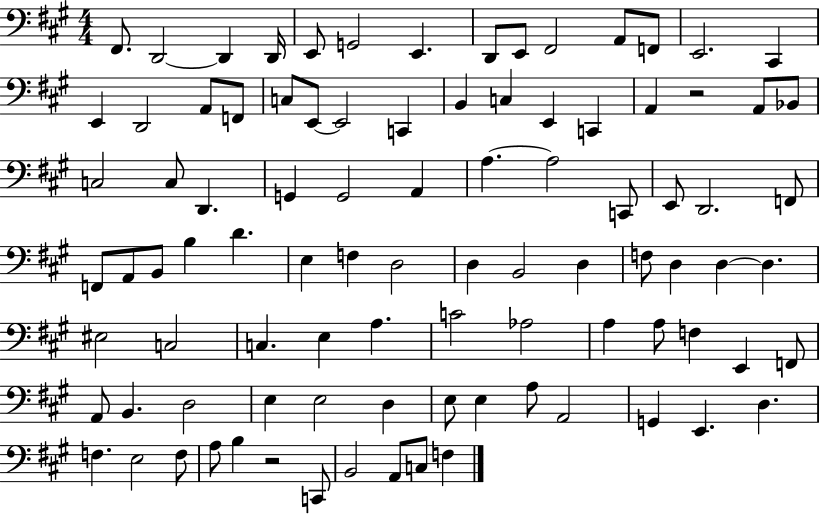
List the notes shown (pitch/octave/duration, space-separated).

F#2/e. D2/h D2/q D2/s E2/e G2/h E2/q. D2/e E2/e F#2/h A2/e F2/e E2/h. C#2/q E2/q D2/h A2/e F2/e C3/e E2/e E2/h C2/q B2/q C3/q E2/q C2/q A2/q R/h A2/e Bb2/e C3/h C3/e D2/q. G2/q G2/h A2/q A3/q. A3/h C2/e E2/e D2/h. F2/e F2/e A2/e B2/e B3/q D4/q. E3/q F3/q D3/h D3/q B2/h D3/q F3/e D3/q D3/q D3/q. E#3/h C3/h C3/q. E3/q A3/q. C4/h Ab3/h A3/q A3/e F3/q E2/q F2/e A2/e B2/q. D3/h E3/q E3/h D3/q E3/e E3/q A3/e A2/h G2/q E2/q. D3/q. F3/q. E3/h F3/e A3/e B3/q R/h C2/e B2/h A2/e C3/e F3/q